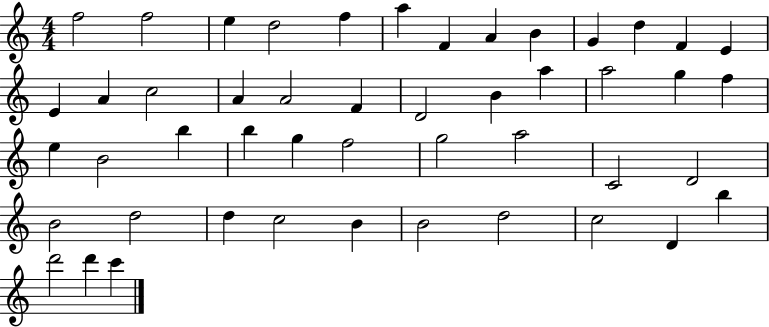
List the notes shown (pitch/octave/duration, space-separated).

F5/h F5/h E5/q D5/h F5/q A5/q F4/q A4/q B4/q G4/q D5/q F4/q E4/q E4/q A4/q C5/h A4/q A4/h F4/q D4/h B4/q A5/q A5/h G5/q F5/q E5/q B4/h B5/q B5/q G5/q F5/h G5/h A5/h C4/h D4/h B4/h D5/h D5/q C5/h B4/q B4/h D5/h C5/h D4/q B5/q D6/h D6/q C6/q